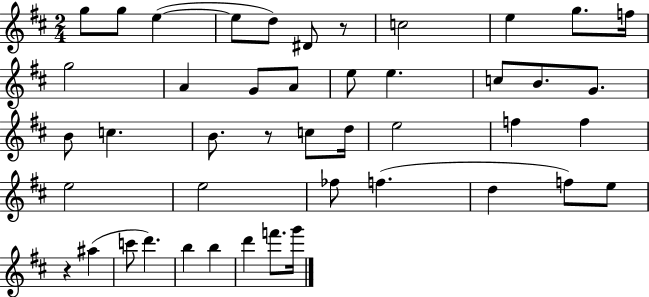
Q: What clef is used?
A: treble